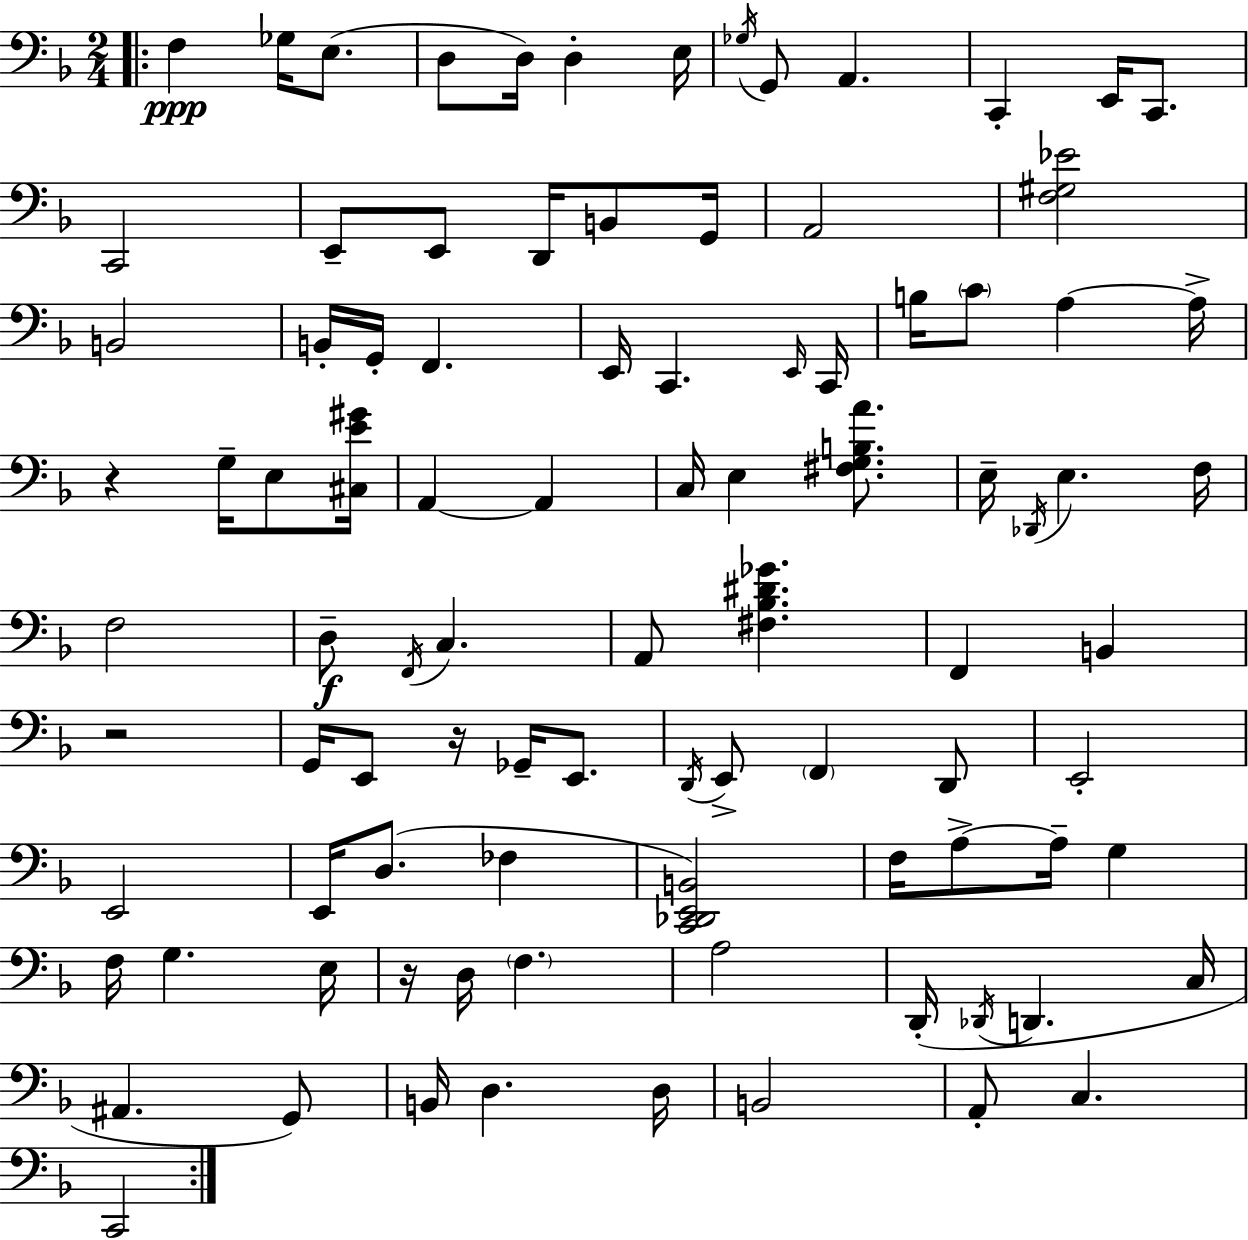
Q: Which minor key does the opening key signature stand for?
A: D minor